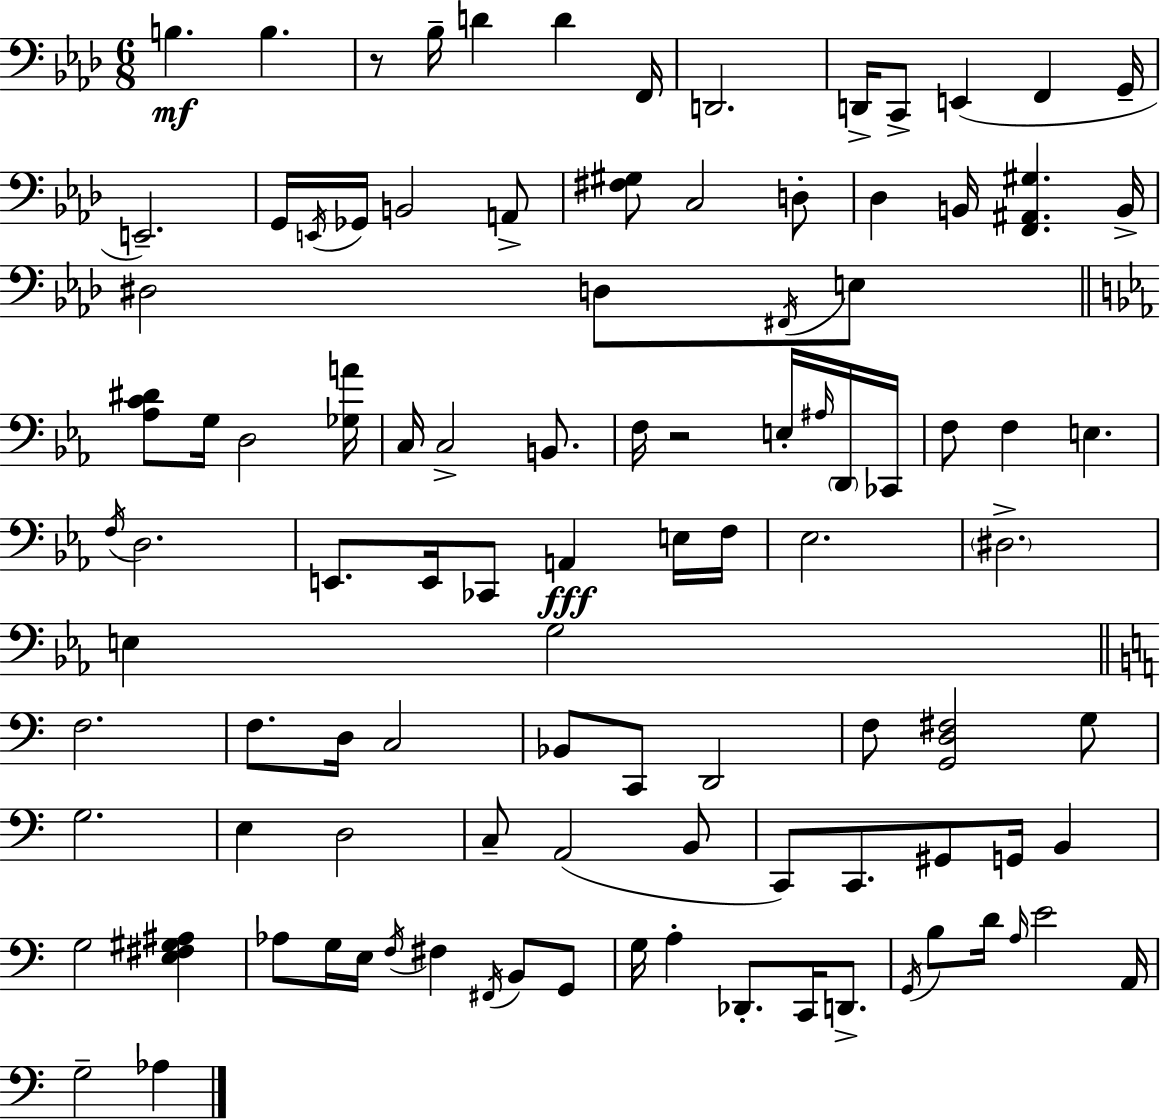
{
  \clef bass
  \numericTimeSignature
  \time 6/8
  \key f \minor
  b4.\mf b4. | r8 bes16-- d'4 d'4 f,16 | d,2. | d,16-> c,8-> e,4( f,4 g,16-- | \break e,2.--) | g,16 \acciaccatura { e,16 } ges,16 b,2 a,8-> | <fis gis>8 c2 d8-. | des4 b,16 <f, ais, gis>4. b,16-> | \break dis2 d8 \acciaccatura { fis,16 } e8 | \bar "||" \break \key c \minor <aes c' dis'>8 g16 d2 <ges a'>16 | c16 c2-> b,8. | f16 r2 e16-. \grace { ais16 } \parenthesize d,16 ces,16 | f8 f4 e4. | \break \acciaccatura { f16 } d2. | e,8. e,16 ces,8 a,4\fff e16 f16 | ees2. | \parenthesize dis2.-> | \break e4 g2 | \bar "||" \break \key c \major f2. | f8. d16 c2 | bes,8 c,8 d,2 | f8 <g, d fis>2 g8 | \break g2. | e4 d2 | c8-- a,2( b,8 | c,8) c,8. gis,8 g,16 b,4 | \break g2 <e fis gis ais>4 | aes8 g16 e16 \acciaccatura { f16 } fis4 \acciaccatura { fis,16 } b,8 g,8 | g16 a4-. des,8.-. c,16 d,8.-> | \acciaccatura { g,16 } b8 d'16 \grace { a16 } e'2 a,16 | \break g2-- aes4 | \bar "|."
}